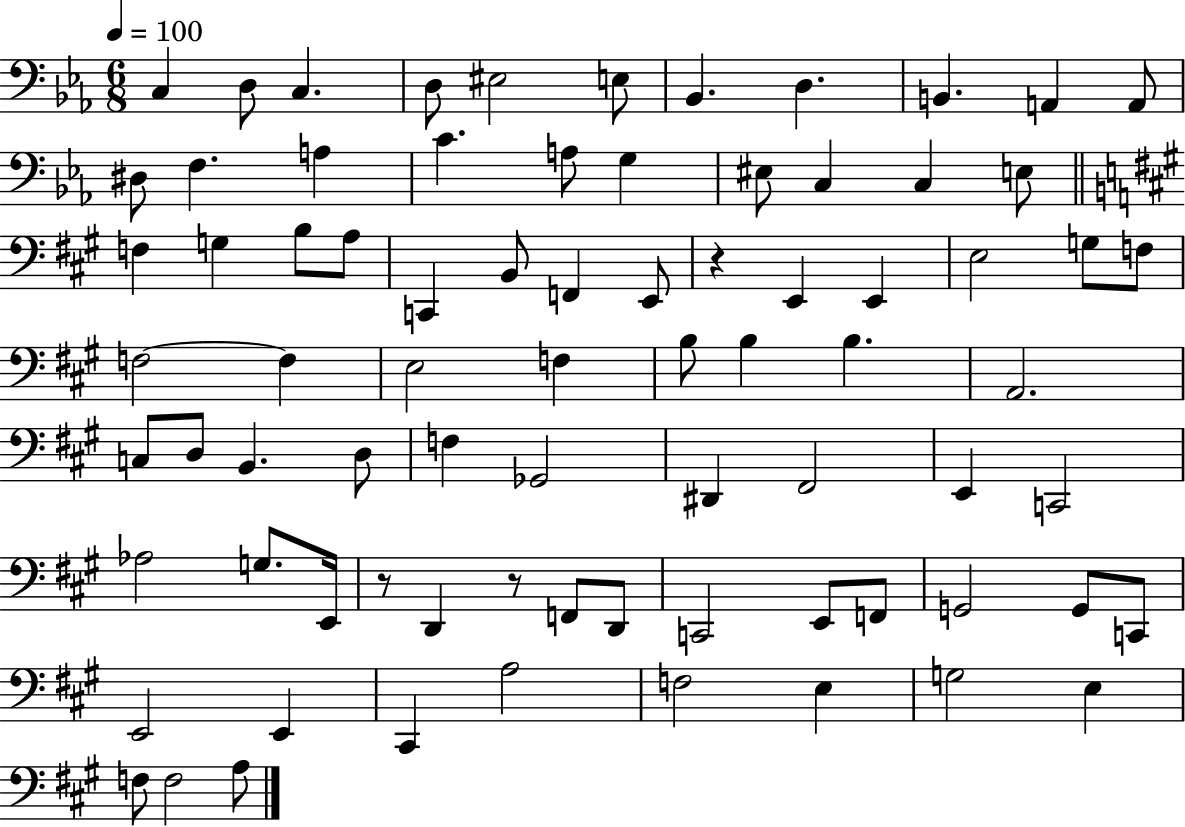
{
  \clef bass
  \numericTimeSignature
  \time 6/8
  \key ees \major
  \tempo 4 = 100
  c4 d8 c4. | d8 eis2 e8 | bes,4. d4. | b,4. a,4 a,8 | \break dis8 f4. a4 | c'4. a8 g4 | eis8 c4 c4 e8 | \bar "||" \break \key a \major f4 g4 b8 a8 | c,4 b,8 f,4 e,8 | r4 e,4 e,4 | e2 g8 f8 | \break f2~ f4 | e2 f4 | b8 b4 b4. | a,2. | \break c8 d8 b,4. d8 | f4 ges,2 | dis,4 fis,2 | e,4 c,2 | \break aes2 g8. e,16 | r8 d,4 r8 f,8 d,8 | c,2 e,8 f,8 | g,2 g,8 c,8 | \break e,2 e,4 | cis,4 a2 | f2 e4 | g2 e4 | \break f8 f2 a8 | \bar "|."
}